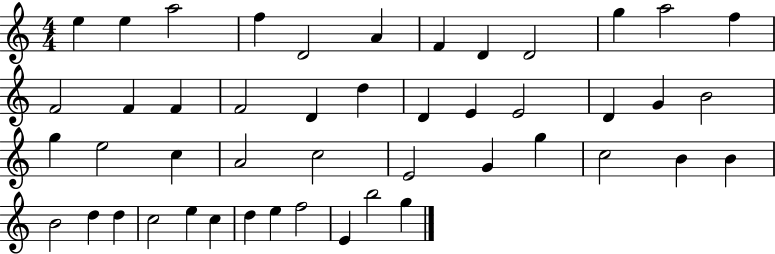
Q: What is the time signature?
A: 4/4